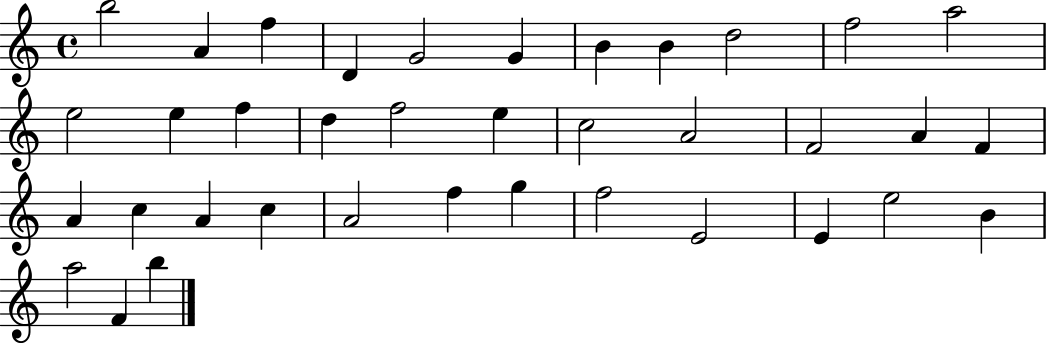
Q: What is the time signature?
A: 4/4